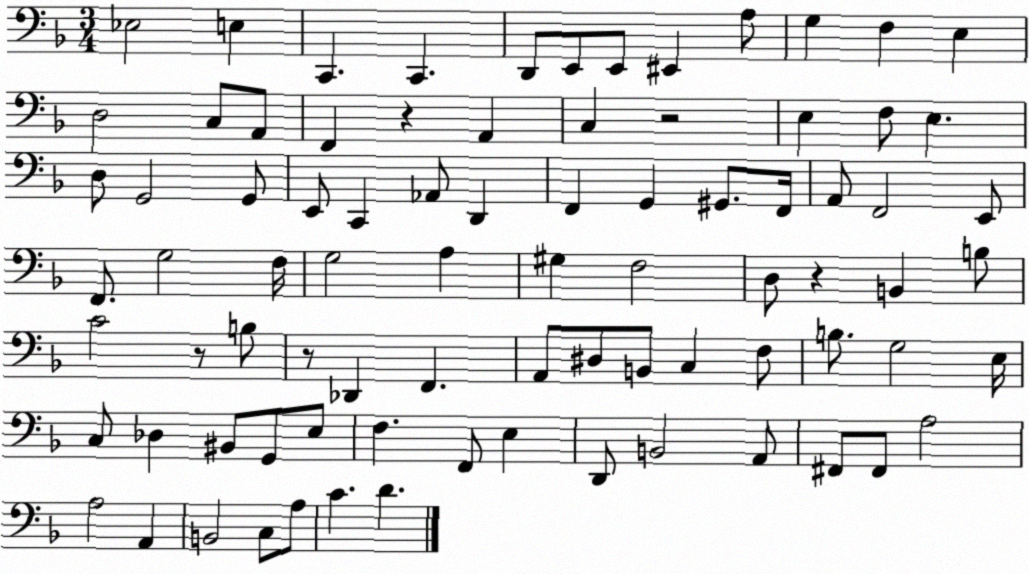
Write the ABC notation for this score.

X:1
T:
M:3/4
L:1/8
K:F clef=bass
_E,4 =E,2 | C,,3 C,,3 | D,, E,, E,, ^E,,2 A, | G,2 F,2 E,2 |
D,4 C, A,, | F,,2 z2 A,,2 | C,2 z4 | E,2 F, E,3 |
D, G,,4 G,, | E,, C,,2 _A,, D,,2 | F,,2 G,,2 ^G,,3/2 F,,/2 | A,, F,,4 E,, |
F,,3/2 G,4 F,/2 | G,4 A,2 | ^G,2 F,4 | D, z2 =B,,2 =B, |
C4 z =B, | z _D,,2 F,,3 | A,, ^D, =B,, C,2 F, | =B,3/2 G,4 E,/2 |
C, _D,2 ^B,, G,, E, | F,3 F,, E,2 | D,, =B,,4 A,, | ^F,, ^F,, A,4 |
A,4 A,,2 | =B,,4 C, A, | C3 D3 |]